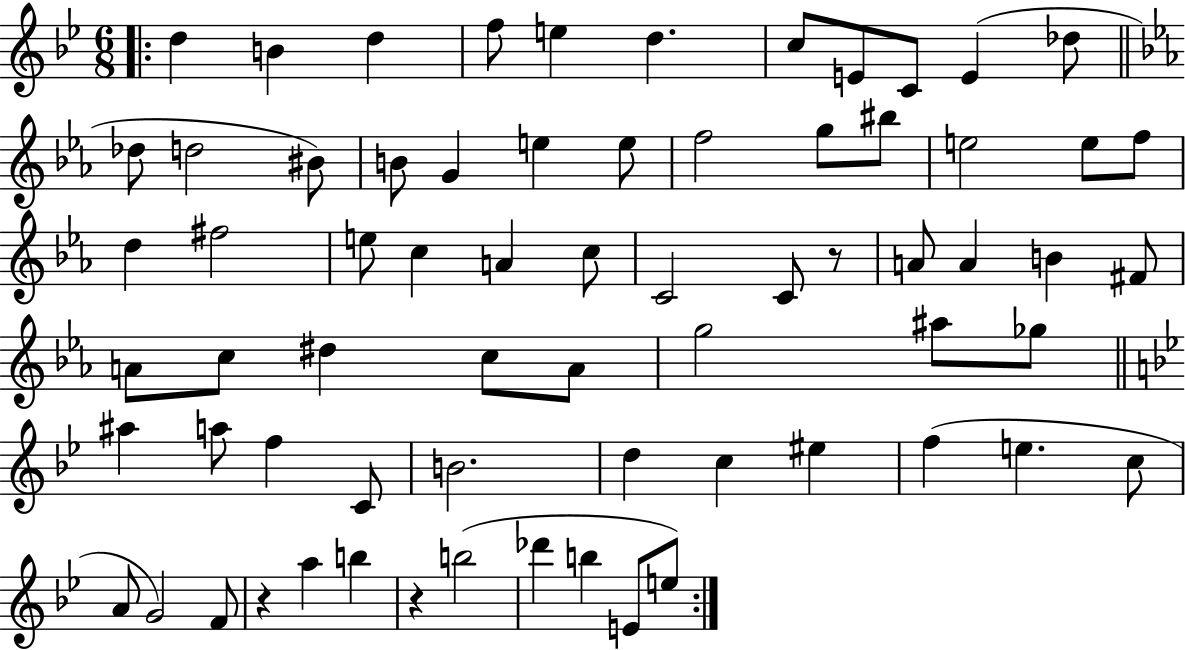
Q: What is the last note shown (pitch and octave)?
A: E5